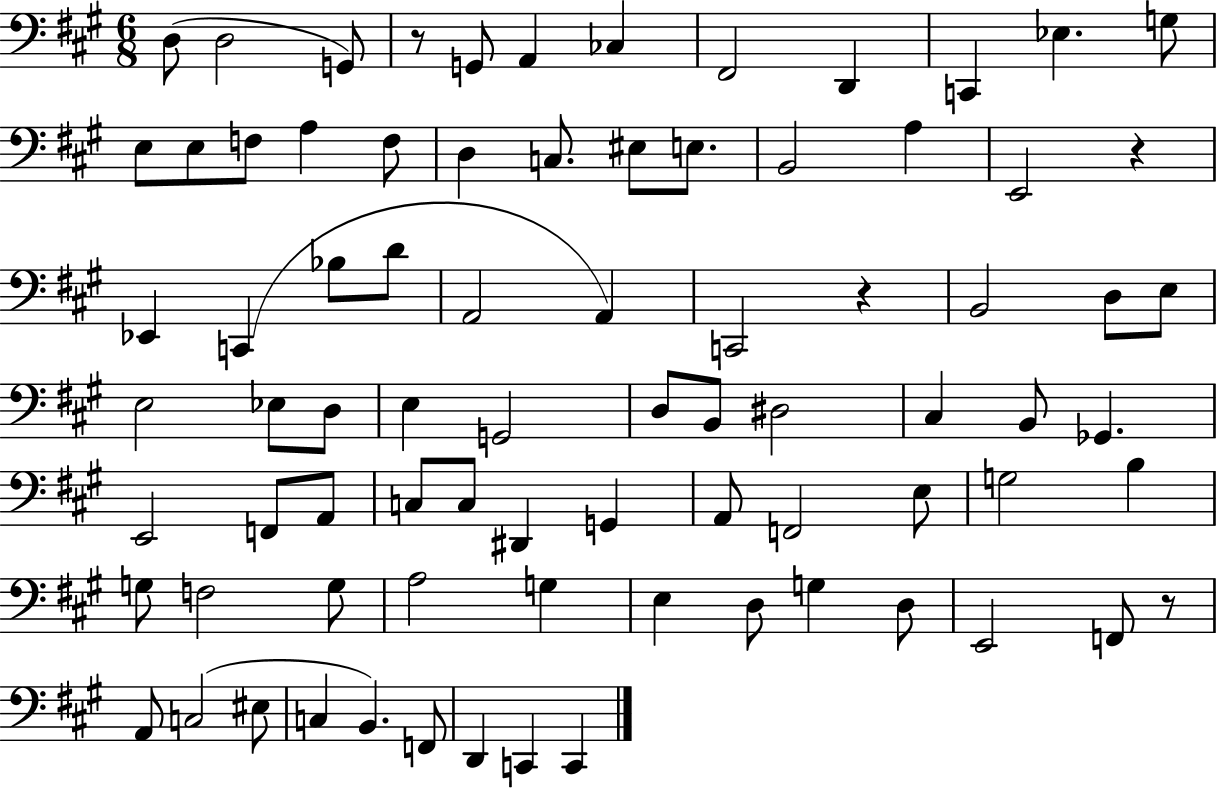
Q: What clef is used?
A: bass